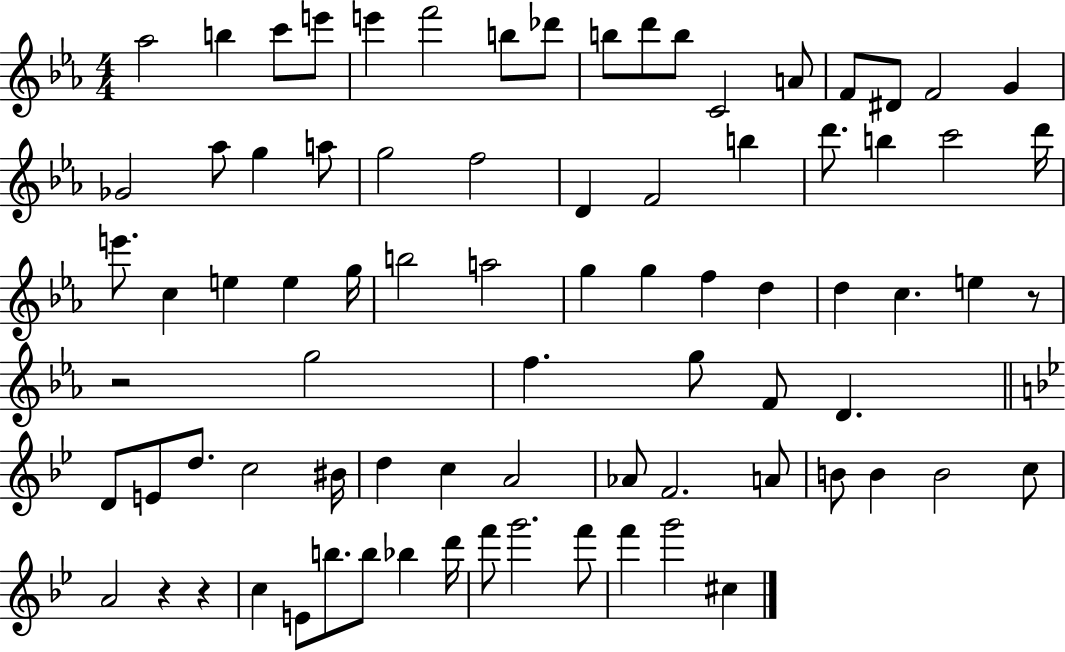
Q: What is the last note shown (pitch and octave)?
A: C#5